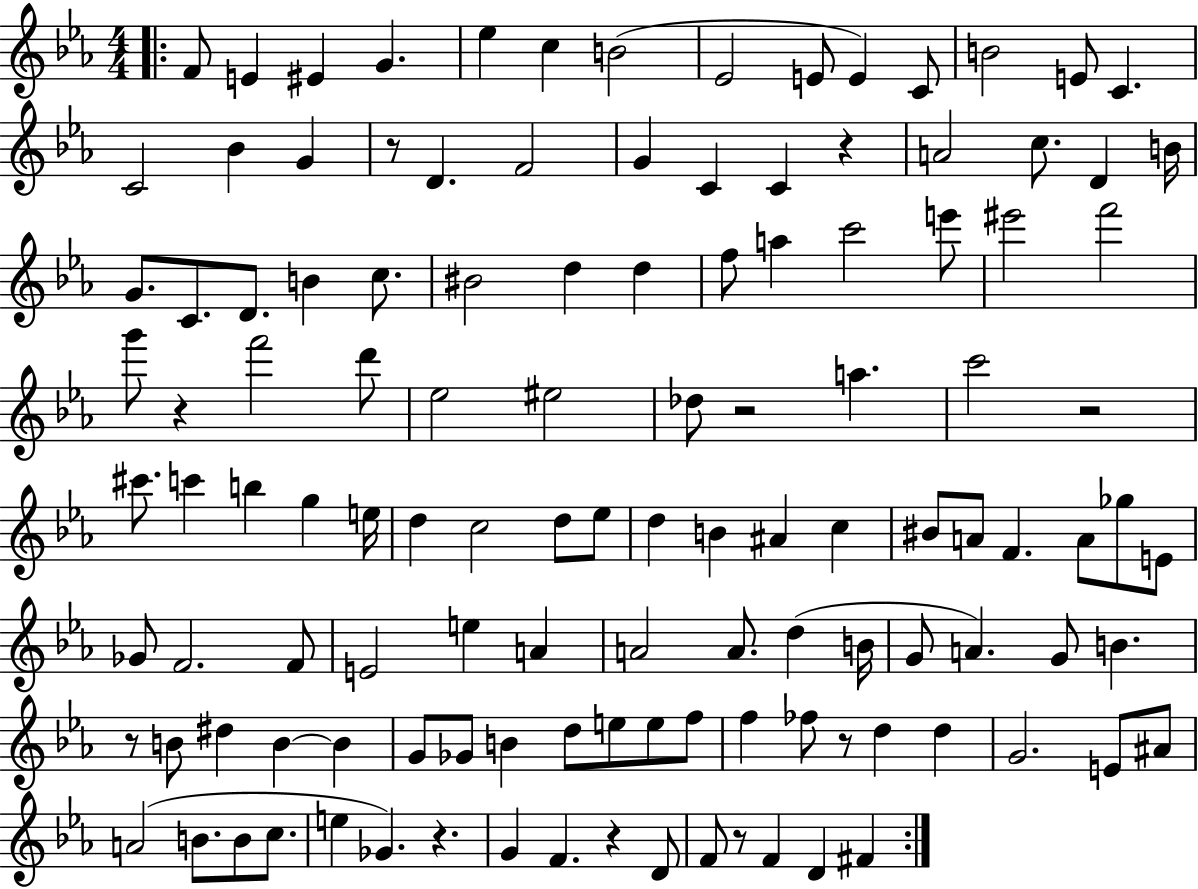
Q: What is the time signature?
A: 4/4